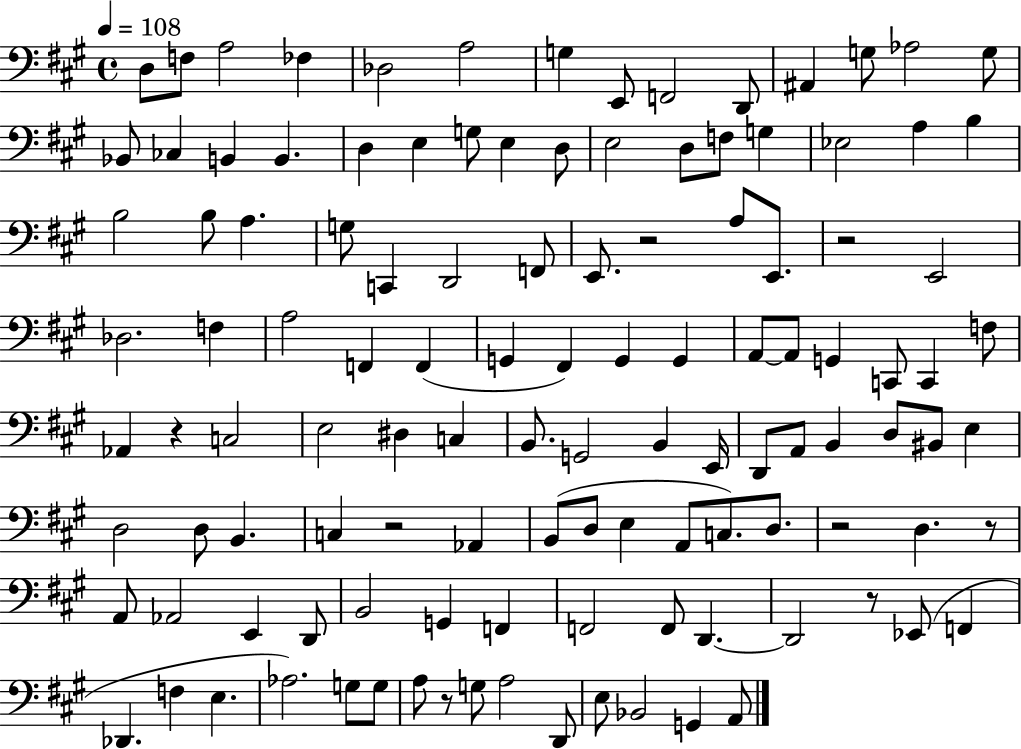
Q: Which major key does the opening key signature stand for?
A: A major